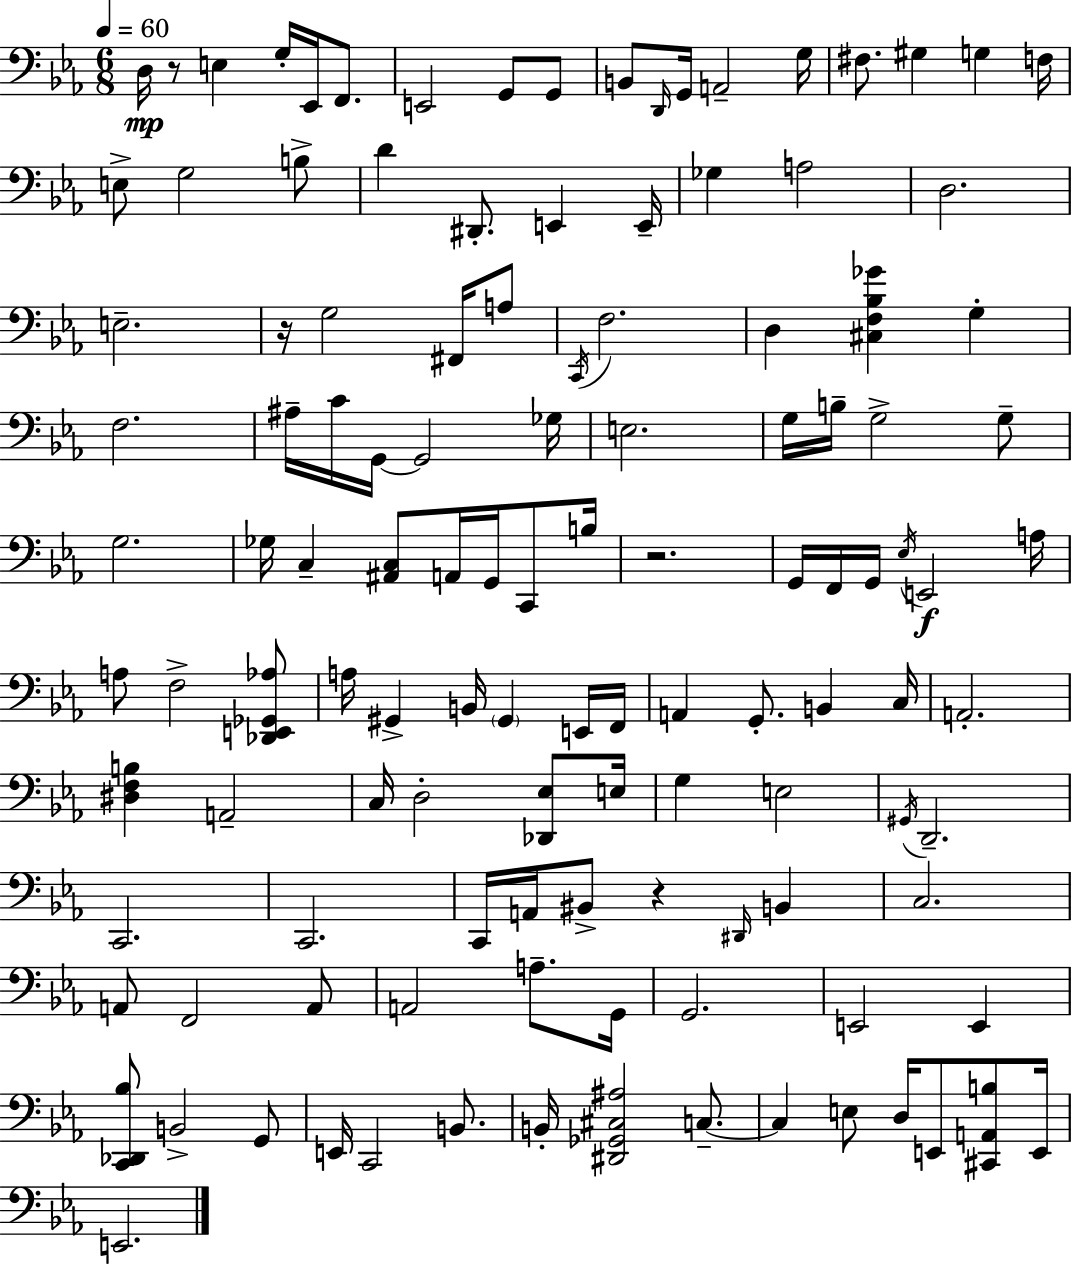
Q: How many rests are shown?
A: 4